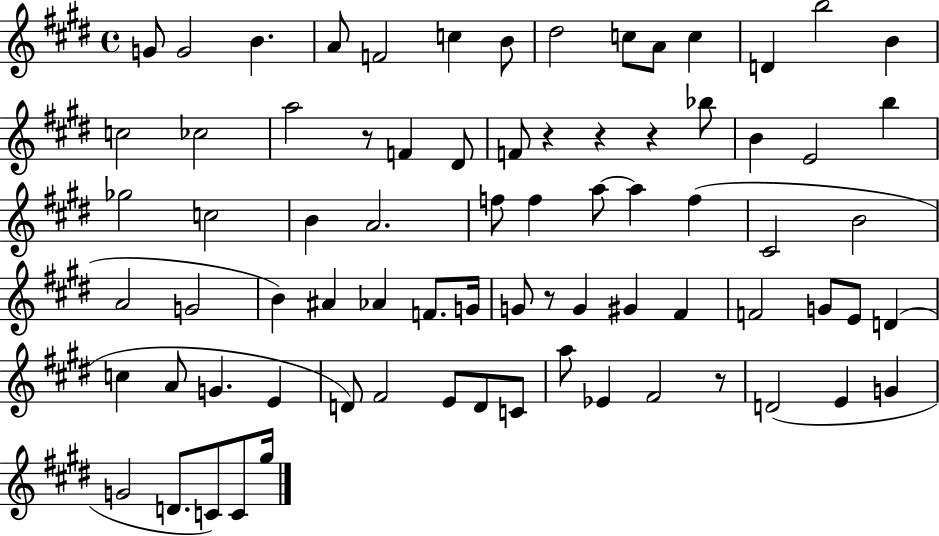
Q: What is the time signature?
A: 4/4